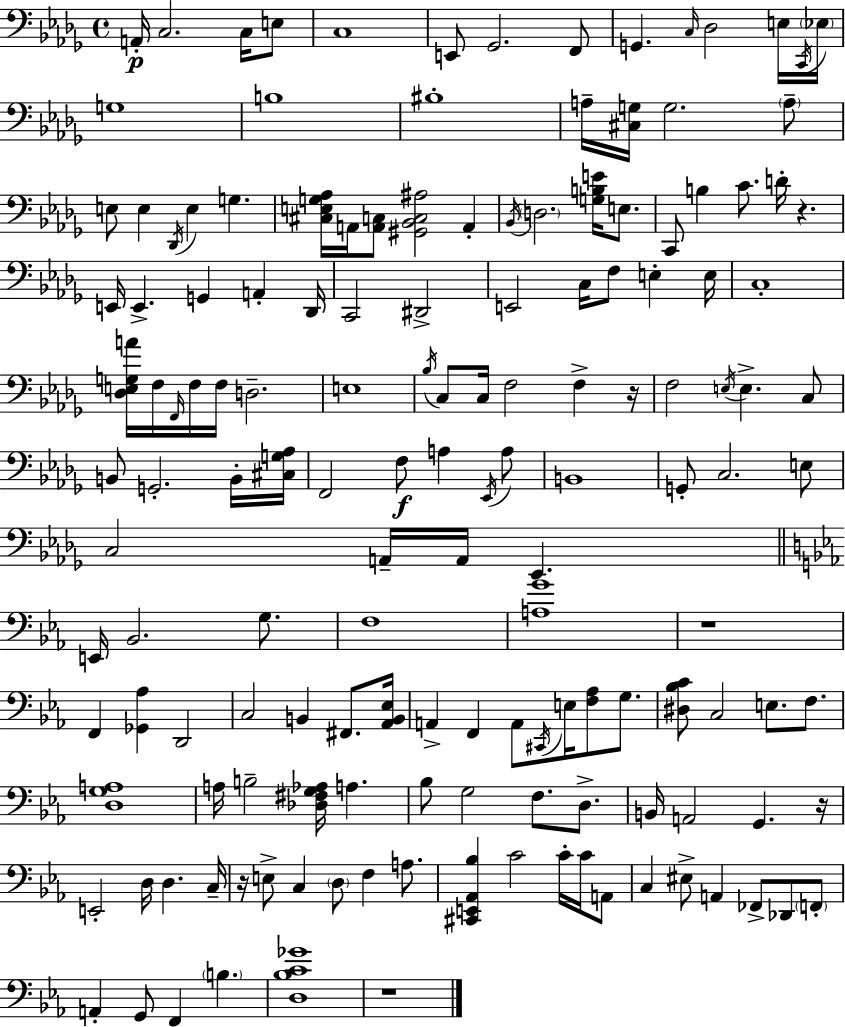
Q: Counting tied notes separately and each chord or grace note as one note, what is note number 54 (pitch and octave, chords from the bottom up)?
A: F3